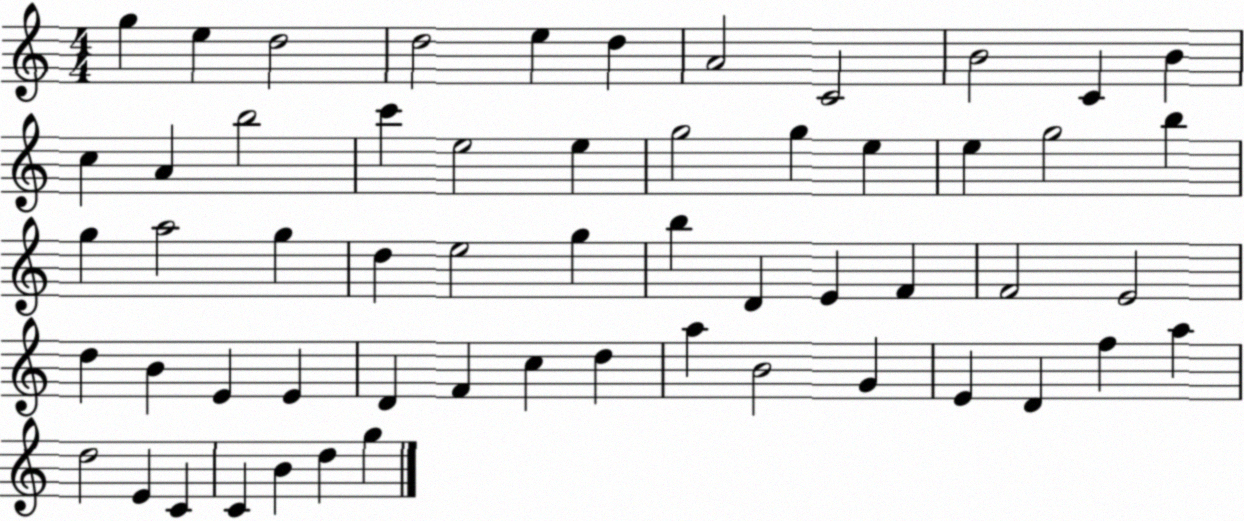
X:1
T:
M:4/4
L:1/8
K:C
g2 e2 d4 | d4 e2 d2 | A4 C4 | B4 C2 B2 |
c2 A2 b4 | c'2 e4 e2 | g4 g2 e2 | e2 g4 b2 |
g2 a4 g2 | d2 e4 g2 | b2 D2 E2 F2 | F4 E4 |
d2 B2 E2 E2 | D2 F2 c2 d2 | a2 B4 G2 | E2 D2 f2 a2 |
d4 E2 C2 | C2 B2 d2 g2 |]